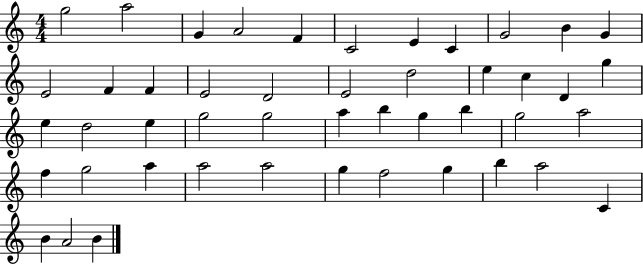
G5/h A5/h G4/q A4/h F4/q C4/h E4/q C4/q G4/h B4/q G4/q E4/h F4/q F4/q E4/h D4/h E4/h D5/h E5/q C5/q D4/q G5/q E5/q D5/h E5/q G5/h G5/h A5/q B5/q G5/q B5/q G5/h A5/h F5/q G5/h A5/q A5/h A5/h G5/q F5/h G5/q B5/q A5/h C4/q B4/q A4/h B4/q